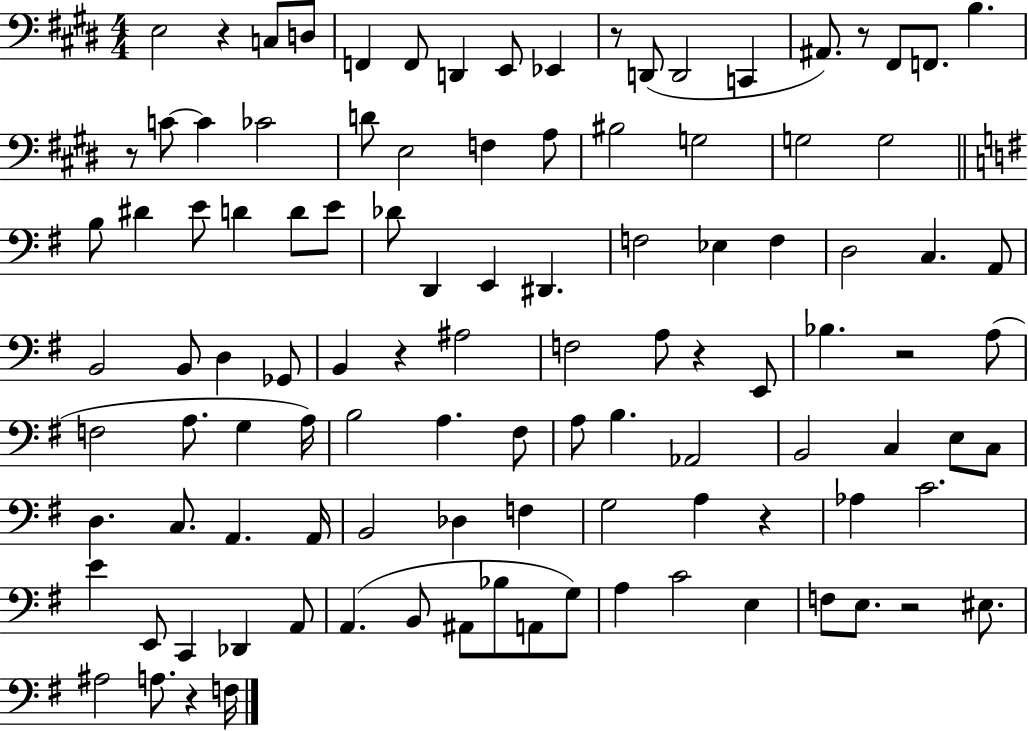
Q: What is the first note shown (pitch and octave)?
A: E3